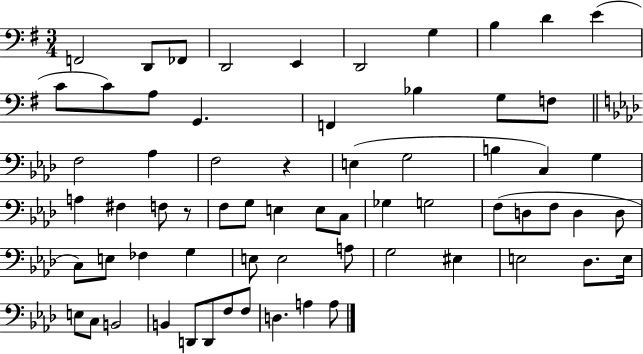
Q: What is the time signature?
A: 3/4